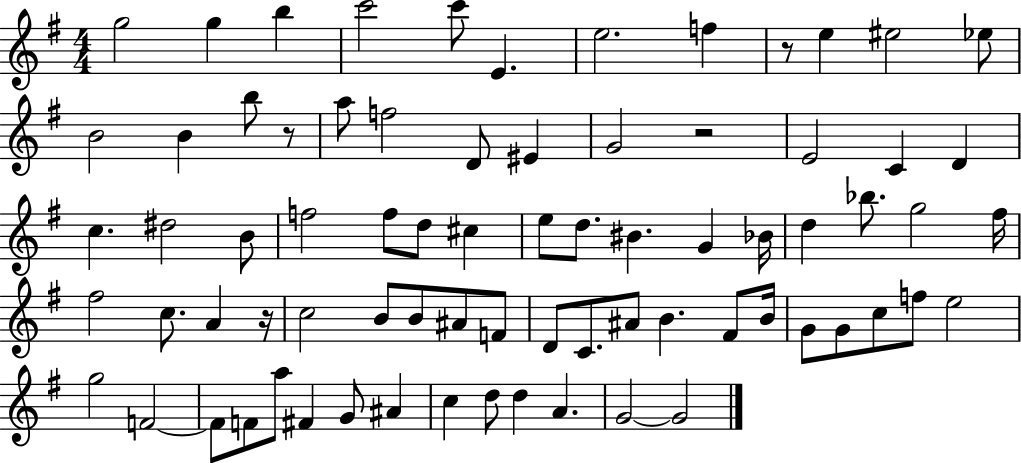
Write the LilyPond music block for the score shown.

{
  \clef treble
  \numericTimeSignature
  \time 4/4
  \key g \major
  g''2 g''4 b''4 | c'''2 c'''8 e'4. | e''2. f''4 | r8 e''4 eis''2 ees''8 | \break b'2 b'4 b''8 r8 | a''8 f''2 d'8 eis'4 | g'2 r2 | e'2 c'4 d'4 | \break c''4. dis''2 b'8 | f''2 f''8 d''8 cis''4 | e''8 d''8. bis'4. g'4 bes'16 | d''4 bes''8. g''2 fis''16 | \break fis''2 c''8. a'4 r16 | c''2 b'8 b'8 ais'8 f'8 | d'8 c'8. ais'8 b'4. fis'8 b'16 | g'8 g'8 c''8 f''8 e''2 | \break g''2 f'2~ | f'8 f'8 a''8 fis'4 g'8 ais'4 | c''4 d''8 d''4 a'4. | g'2~ g'2 | \break \bar "|."
}